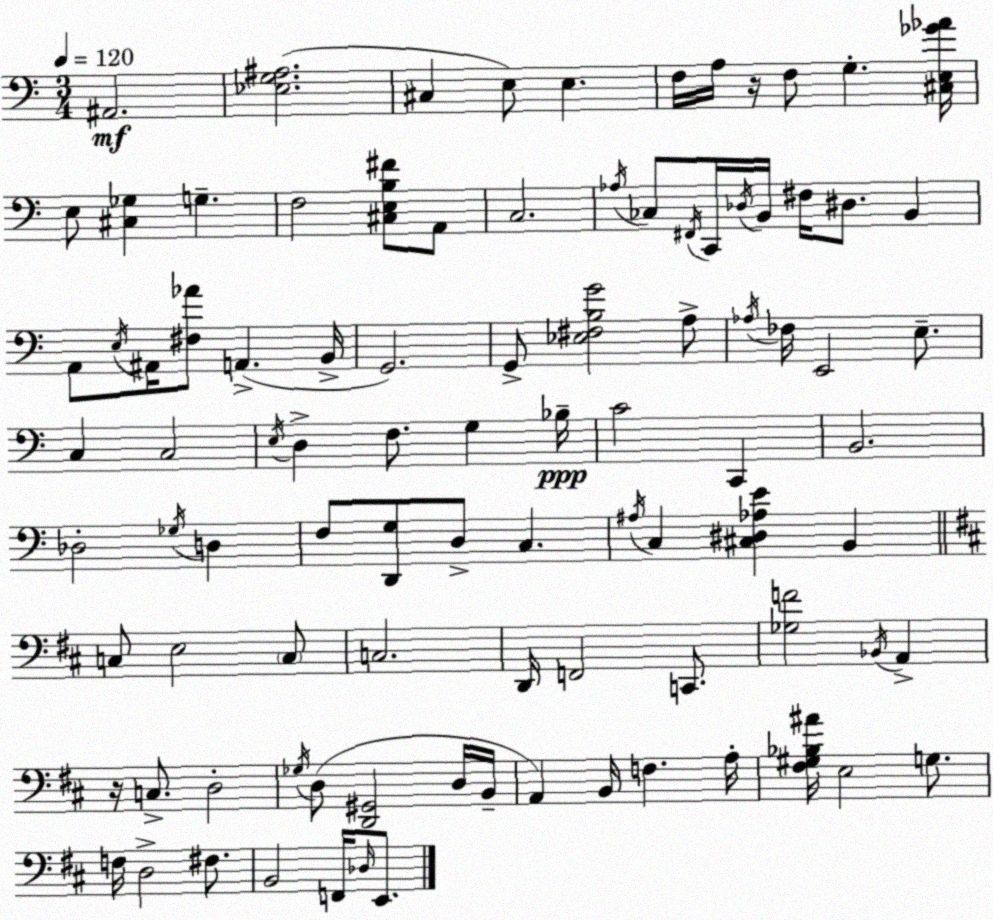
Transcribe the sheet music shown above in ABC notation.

X:1
T:
M:3/4
L:1/8
Q:1/4=120
K:Am clef=bass
!mf!^A,,6 | ([_E,G,^A,]6 | ^C,2 E,) E,3 | F,/2 A,/2 z/2 F, .G,3 [^C,E,_G_A]/2 |
E, [^C,_G,]2 !tenuto!=G,3 | F,4 [^C,E,B,^F] A,, | C,6 | {/_A,/2} _C, {/^F,,/2} =C,,/2 {/_D,/2} B,,/2 ^F,/2 ^D,3/2 B,,2 |
A,, {/E,/2} ^A,,/2 [^F,_A] (!accent!=A,,3 !accent!B,,/2 | G,,6) | !accent!G,, [_E,^F,B,G]4 !accent!A, | {/_A,/2} _F,/2 E,,4 !tenuto!E,3/2 |
C,2 C,4 | {/E,/2} !accent!D,2 F,3/2 G,2 !ppp!!tenuto!_B,/2 | C4 C,,2 | B,,6 |
._D,4 {/_G,/2} =D,2 | F, [D,,G,] !accent!D, C,3 | {/^A,/2} C,2 [^C,^D,_A,E]2 B,,2 ||
K:D clef=bass
=C, E,4 =C, | =C,6 | D,,/2 =F,,4 =C,,3/2 | [_G,=F]4 {/_B,,/2} !accent!A,,2 |
z/2 !accent!=C,3/2 .D,4 | {/_G,/2} (D, [D,,^G,,]4 D,/2 !tenuto!B,,/2 | A,,2) B,,/2 =F,3 .A,/2 | [F,^G,_B,^A]/2 E,4 =G,3/2 |
=F,/2 !accent!D,4 ^F,3/2 | B,,4 =F,,/2 {_D,/2} E,,3/2 |]